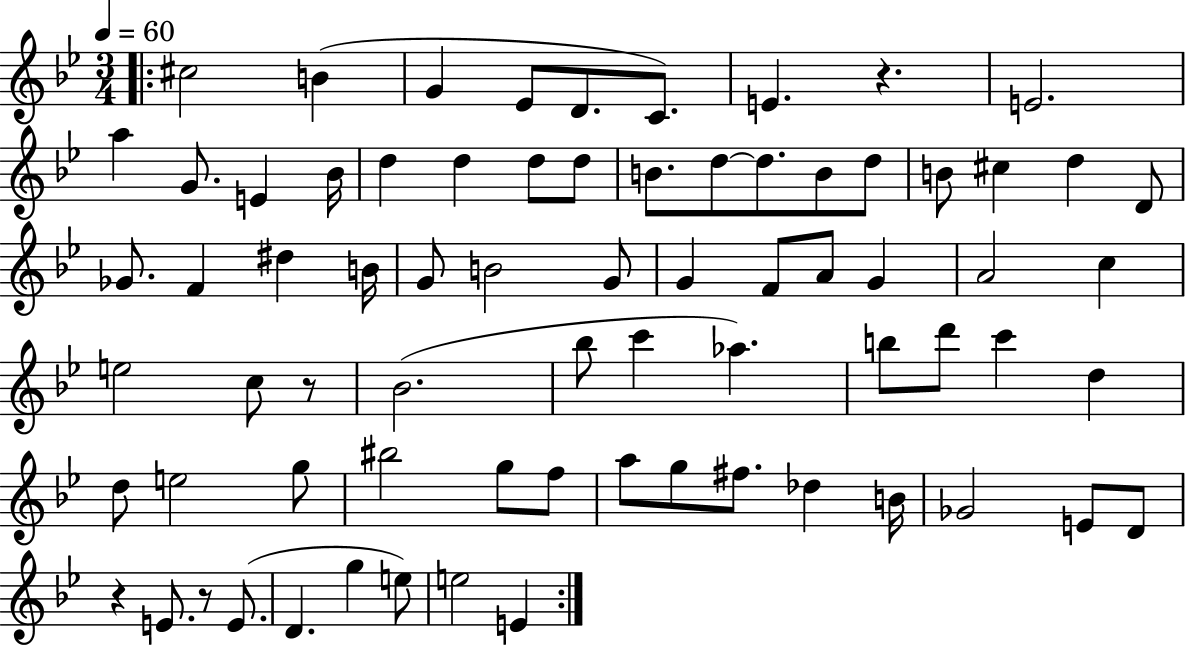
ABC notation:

X:1
T:
M:3/4
L:1/8
Q:1/4=60
K:Bb
|: ^c4 (=B2 | G2 E D3/2 C3/2) | =E3 z3 | =E6 |
a2 G3/2 =E2 B/2 | d2 d2 d d | =B3/2 d- d3/2 =B d | =B ^c2 d2 D |
_G3/2 F2 ^d2 =B/2 | G =B4 G | G2 F A G2 | A4 c2 |
=e4 c z | (B6 | b c'2 _a3) | =b d' c'2 d2 |
d =e4 g | ^b4 g f | a g ^f3/2 _d2 =B/2 | _G4 =E D |
z2 =E3/2 z (=E3/2 | D3 g2 =e) | =e4 =E2 :|